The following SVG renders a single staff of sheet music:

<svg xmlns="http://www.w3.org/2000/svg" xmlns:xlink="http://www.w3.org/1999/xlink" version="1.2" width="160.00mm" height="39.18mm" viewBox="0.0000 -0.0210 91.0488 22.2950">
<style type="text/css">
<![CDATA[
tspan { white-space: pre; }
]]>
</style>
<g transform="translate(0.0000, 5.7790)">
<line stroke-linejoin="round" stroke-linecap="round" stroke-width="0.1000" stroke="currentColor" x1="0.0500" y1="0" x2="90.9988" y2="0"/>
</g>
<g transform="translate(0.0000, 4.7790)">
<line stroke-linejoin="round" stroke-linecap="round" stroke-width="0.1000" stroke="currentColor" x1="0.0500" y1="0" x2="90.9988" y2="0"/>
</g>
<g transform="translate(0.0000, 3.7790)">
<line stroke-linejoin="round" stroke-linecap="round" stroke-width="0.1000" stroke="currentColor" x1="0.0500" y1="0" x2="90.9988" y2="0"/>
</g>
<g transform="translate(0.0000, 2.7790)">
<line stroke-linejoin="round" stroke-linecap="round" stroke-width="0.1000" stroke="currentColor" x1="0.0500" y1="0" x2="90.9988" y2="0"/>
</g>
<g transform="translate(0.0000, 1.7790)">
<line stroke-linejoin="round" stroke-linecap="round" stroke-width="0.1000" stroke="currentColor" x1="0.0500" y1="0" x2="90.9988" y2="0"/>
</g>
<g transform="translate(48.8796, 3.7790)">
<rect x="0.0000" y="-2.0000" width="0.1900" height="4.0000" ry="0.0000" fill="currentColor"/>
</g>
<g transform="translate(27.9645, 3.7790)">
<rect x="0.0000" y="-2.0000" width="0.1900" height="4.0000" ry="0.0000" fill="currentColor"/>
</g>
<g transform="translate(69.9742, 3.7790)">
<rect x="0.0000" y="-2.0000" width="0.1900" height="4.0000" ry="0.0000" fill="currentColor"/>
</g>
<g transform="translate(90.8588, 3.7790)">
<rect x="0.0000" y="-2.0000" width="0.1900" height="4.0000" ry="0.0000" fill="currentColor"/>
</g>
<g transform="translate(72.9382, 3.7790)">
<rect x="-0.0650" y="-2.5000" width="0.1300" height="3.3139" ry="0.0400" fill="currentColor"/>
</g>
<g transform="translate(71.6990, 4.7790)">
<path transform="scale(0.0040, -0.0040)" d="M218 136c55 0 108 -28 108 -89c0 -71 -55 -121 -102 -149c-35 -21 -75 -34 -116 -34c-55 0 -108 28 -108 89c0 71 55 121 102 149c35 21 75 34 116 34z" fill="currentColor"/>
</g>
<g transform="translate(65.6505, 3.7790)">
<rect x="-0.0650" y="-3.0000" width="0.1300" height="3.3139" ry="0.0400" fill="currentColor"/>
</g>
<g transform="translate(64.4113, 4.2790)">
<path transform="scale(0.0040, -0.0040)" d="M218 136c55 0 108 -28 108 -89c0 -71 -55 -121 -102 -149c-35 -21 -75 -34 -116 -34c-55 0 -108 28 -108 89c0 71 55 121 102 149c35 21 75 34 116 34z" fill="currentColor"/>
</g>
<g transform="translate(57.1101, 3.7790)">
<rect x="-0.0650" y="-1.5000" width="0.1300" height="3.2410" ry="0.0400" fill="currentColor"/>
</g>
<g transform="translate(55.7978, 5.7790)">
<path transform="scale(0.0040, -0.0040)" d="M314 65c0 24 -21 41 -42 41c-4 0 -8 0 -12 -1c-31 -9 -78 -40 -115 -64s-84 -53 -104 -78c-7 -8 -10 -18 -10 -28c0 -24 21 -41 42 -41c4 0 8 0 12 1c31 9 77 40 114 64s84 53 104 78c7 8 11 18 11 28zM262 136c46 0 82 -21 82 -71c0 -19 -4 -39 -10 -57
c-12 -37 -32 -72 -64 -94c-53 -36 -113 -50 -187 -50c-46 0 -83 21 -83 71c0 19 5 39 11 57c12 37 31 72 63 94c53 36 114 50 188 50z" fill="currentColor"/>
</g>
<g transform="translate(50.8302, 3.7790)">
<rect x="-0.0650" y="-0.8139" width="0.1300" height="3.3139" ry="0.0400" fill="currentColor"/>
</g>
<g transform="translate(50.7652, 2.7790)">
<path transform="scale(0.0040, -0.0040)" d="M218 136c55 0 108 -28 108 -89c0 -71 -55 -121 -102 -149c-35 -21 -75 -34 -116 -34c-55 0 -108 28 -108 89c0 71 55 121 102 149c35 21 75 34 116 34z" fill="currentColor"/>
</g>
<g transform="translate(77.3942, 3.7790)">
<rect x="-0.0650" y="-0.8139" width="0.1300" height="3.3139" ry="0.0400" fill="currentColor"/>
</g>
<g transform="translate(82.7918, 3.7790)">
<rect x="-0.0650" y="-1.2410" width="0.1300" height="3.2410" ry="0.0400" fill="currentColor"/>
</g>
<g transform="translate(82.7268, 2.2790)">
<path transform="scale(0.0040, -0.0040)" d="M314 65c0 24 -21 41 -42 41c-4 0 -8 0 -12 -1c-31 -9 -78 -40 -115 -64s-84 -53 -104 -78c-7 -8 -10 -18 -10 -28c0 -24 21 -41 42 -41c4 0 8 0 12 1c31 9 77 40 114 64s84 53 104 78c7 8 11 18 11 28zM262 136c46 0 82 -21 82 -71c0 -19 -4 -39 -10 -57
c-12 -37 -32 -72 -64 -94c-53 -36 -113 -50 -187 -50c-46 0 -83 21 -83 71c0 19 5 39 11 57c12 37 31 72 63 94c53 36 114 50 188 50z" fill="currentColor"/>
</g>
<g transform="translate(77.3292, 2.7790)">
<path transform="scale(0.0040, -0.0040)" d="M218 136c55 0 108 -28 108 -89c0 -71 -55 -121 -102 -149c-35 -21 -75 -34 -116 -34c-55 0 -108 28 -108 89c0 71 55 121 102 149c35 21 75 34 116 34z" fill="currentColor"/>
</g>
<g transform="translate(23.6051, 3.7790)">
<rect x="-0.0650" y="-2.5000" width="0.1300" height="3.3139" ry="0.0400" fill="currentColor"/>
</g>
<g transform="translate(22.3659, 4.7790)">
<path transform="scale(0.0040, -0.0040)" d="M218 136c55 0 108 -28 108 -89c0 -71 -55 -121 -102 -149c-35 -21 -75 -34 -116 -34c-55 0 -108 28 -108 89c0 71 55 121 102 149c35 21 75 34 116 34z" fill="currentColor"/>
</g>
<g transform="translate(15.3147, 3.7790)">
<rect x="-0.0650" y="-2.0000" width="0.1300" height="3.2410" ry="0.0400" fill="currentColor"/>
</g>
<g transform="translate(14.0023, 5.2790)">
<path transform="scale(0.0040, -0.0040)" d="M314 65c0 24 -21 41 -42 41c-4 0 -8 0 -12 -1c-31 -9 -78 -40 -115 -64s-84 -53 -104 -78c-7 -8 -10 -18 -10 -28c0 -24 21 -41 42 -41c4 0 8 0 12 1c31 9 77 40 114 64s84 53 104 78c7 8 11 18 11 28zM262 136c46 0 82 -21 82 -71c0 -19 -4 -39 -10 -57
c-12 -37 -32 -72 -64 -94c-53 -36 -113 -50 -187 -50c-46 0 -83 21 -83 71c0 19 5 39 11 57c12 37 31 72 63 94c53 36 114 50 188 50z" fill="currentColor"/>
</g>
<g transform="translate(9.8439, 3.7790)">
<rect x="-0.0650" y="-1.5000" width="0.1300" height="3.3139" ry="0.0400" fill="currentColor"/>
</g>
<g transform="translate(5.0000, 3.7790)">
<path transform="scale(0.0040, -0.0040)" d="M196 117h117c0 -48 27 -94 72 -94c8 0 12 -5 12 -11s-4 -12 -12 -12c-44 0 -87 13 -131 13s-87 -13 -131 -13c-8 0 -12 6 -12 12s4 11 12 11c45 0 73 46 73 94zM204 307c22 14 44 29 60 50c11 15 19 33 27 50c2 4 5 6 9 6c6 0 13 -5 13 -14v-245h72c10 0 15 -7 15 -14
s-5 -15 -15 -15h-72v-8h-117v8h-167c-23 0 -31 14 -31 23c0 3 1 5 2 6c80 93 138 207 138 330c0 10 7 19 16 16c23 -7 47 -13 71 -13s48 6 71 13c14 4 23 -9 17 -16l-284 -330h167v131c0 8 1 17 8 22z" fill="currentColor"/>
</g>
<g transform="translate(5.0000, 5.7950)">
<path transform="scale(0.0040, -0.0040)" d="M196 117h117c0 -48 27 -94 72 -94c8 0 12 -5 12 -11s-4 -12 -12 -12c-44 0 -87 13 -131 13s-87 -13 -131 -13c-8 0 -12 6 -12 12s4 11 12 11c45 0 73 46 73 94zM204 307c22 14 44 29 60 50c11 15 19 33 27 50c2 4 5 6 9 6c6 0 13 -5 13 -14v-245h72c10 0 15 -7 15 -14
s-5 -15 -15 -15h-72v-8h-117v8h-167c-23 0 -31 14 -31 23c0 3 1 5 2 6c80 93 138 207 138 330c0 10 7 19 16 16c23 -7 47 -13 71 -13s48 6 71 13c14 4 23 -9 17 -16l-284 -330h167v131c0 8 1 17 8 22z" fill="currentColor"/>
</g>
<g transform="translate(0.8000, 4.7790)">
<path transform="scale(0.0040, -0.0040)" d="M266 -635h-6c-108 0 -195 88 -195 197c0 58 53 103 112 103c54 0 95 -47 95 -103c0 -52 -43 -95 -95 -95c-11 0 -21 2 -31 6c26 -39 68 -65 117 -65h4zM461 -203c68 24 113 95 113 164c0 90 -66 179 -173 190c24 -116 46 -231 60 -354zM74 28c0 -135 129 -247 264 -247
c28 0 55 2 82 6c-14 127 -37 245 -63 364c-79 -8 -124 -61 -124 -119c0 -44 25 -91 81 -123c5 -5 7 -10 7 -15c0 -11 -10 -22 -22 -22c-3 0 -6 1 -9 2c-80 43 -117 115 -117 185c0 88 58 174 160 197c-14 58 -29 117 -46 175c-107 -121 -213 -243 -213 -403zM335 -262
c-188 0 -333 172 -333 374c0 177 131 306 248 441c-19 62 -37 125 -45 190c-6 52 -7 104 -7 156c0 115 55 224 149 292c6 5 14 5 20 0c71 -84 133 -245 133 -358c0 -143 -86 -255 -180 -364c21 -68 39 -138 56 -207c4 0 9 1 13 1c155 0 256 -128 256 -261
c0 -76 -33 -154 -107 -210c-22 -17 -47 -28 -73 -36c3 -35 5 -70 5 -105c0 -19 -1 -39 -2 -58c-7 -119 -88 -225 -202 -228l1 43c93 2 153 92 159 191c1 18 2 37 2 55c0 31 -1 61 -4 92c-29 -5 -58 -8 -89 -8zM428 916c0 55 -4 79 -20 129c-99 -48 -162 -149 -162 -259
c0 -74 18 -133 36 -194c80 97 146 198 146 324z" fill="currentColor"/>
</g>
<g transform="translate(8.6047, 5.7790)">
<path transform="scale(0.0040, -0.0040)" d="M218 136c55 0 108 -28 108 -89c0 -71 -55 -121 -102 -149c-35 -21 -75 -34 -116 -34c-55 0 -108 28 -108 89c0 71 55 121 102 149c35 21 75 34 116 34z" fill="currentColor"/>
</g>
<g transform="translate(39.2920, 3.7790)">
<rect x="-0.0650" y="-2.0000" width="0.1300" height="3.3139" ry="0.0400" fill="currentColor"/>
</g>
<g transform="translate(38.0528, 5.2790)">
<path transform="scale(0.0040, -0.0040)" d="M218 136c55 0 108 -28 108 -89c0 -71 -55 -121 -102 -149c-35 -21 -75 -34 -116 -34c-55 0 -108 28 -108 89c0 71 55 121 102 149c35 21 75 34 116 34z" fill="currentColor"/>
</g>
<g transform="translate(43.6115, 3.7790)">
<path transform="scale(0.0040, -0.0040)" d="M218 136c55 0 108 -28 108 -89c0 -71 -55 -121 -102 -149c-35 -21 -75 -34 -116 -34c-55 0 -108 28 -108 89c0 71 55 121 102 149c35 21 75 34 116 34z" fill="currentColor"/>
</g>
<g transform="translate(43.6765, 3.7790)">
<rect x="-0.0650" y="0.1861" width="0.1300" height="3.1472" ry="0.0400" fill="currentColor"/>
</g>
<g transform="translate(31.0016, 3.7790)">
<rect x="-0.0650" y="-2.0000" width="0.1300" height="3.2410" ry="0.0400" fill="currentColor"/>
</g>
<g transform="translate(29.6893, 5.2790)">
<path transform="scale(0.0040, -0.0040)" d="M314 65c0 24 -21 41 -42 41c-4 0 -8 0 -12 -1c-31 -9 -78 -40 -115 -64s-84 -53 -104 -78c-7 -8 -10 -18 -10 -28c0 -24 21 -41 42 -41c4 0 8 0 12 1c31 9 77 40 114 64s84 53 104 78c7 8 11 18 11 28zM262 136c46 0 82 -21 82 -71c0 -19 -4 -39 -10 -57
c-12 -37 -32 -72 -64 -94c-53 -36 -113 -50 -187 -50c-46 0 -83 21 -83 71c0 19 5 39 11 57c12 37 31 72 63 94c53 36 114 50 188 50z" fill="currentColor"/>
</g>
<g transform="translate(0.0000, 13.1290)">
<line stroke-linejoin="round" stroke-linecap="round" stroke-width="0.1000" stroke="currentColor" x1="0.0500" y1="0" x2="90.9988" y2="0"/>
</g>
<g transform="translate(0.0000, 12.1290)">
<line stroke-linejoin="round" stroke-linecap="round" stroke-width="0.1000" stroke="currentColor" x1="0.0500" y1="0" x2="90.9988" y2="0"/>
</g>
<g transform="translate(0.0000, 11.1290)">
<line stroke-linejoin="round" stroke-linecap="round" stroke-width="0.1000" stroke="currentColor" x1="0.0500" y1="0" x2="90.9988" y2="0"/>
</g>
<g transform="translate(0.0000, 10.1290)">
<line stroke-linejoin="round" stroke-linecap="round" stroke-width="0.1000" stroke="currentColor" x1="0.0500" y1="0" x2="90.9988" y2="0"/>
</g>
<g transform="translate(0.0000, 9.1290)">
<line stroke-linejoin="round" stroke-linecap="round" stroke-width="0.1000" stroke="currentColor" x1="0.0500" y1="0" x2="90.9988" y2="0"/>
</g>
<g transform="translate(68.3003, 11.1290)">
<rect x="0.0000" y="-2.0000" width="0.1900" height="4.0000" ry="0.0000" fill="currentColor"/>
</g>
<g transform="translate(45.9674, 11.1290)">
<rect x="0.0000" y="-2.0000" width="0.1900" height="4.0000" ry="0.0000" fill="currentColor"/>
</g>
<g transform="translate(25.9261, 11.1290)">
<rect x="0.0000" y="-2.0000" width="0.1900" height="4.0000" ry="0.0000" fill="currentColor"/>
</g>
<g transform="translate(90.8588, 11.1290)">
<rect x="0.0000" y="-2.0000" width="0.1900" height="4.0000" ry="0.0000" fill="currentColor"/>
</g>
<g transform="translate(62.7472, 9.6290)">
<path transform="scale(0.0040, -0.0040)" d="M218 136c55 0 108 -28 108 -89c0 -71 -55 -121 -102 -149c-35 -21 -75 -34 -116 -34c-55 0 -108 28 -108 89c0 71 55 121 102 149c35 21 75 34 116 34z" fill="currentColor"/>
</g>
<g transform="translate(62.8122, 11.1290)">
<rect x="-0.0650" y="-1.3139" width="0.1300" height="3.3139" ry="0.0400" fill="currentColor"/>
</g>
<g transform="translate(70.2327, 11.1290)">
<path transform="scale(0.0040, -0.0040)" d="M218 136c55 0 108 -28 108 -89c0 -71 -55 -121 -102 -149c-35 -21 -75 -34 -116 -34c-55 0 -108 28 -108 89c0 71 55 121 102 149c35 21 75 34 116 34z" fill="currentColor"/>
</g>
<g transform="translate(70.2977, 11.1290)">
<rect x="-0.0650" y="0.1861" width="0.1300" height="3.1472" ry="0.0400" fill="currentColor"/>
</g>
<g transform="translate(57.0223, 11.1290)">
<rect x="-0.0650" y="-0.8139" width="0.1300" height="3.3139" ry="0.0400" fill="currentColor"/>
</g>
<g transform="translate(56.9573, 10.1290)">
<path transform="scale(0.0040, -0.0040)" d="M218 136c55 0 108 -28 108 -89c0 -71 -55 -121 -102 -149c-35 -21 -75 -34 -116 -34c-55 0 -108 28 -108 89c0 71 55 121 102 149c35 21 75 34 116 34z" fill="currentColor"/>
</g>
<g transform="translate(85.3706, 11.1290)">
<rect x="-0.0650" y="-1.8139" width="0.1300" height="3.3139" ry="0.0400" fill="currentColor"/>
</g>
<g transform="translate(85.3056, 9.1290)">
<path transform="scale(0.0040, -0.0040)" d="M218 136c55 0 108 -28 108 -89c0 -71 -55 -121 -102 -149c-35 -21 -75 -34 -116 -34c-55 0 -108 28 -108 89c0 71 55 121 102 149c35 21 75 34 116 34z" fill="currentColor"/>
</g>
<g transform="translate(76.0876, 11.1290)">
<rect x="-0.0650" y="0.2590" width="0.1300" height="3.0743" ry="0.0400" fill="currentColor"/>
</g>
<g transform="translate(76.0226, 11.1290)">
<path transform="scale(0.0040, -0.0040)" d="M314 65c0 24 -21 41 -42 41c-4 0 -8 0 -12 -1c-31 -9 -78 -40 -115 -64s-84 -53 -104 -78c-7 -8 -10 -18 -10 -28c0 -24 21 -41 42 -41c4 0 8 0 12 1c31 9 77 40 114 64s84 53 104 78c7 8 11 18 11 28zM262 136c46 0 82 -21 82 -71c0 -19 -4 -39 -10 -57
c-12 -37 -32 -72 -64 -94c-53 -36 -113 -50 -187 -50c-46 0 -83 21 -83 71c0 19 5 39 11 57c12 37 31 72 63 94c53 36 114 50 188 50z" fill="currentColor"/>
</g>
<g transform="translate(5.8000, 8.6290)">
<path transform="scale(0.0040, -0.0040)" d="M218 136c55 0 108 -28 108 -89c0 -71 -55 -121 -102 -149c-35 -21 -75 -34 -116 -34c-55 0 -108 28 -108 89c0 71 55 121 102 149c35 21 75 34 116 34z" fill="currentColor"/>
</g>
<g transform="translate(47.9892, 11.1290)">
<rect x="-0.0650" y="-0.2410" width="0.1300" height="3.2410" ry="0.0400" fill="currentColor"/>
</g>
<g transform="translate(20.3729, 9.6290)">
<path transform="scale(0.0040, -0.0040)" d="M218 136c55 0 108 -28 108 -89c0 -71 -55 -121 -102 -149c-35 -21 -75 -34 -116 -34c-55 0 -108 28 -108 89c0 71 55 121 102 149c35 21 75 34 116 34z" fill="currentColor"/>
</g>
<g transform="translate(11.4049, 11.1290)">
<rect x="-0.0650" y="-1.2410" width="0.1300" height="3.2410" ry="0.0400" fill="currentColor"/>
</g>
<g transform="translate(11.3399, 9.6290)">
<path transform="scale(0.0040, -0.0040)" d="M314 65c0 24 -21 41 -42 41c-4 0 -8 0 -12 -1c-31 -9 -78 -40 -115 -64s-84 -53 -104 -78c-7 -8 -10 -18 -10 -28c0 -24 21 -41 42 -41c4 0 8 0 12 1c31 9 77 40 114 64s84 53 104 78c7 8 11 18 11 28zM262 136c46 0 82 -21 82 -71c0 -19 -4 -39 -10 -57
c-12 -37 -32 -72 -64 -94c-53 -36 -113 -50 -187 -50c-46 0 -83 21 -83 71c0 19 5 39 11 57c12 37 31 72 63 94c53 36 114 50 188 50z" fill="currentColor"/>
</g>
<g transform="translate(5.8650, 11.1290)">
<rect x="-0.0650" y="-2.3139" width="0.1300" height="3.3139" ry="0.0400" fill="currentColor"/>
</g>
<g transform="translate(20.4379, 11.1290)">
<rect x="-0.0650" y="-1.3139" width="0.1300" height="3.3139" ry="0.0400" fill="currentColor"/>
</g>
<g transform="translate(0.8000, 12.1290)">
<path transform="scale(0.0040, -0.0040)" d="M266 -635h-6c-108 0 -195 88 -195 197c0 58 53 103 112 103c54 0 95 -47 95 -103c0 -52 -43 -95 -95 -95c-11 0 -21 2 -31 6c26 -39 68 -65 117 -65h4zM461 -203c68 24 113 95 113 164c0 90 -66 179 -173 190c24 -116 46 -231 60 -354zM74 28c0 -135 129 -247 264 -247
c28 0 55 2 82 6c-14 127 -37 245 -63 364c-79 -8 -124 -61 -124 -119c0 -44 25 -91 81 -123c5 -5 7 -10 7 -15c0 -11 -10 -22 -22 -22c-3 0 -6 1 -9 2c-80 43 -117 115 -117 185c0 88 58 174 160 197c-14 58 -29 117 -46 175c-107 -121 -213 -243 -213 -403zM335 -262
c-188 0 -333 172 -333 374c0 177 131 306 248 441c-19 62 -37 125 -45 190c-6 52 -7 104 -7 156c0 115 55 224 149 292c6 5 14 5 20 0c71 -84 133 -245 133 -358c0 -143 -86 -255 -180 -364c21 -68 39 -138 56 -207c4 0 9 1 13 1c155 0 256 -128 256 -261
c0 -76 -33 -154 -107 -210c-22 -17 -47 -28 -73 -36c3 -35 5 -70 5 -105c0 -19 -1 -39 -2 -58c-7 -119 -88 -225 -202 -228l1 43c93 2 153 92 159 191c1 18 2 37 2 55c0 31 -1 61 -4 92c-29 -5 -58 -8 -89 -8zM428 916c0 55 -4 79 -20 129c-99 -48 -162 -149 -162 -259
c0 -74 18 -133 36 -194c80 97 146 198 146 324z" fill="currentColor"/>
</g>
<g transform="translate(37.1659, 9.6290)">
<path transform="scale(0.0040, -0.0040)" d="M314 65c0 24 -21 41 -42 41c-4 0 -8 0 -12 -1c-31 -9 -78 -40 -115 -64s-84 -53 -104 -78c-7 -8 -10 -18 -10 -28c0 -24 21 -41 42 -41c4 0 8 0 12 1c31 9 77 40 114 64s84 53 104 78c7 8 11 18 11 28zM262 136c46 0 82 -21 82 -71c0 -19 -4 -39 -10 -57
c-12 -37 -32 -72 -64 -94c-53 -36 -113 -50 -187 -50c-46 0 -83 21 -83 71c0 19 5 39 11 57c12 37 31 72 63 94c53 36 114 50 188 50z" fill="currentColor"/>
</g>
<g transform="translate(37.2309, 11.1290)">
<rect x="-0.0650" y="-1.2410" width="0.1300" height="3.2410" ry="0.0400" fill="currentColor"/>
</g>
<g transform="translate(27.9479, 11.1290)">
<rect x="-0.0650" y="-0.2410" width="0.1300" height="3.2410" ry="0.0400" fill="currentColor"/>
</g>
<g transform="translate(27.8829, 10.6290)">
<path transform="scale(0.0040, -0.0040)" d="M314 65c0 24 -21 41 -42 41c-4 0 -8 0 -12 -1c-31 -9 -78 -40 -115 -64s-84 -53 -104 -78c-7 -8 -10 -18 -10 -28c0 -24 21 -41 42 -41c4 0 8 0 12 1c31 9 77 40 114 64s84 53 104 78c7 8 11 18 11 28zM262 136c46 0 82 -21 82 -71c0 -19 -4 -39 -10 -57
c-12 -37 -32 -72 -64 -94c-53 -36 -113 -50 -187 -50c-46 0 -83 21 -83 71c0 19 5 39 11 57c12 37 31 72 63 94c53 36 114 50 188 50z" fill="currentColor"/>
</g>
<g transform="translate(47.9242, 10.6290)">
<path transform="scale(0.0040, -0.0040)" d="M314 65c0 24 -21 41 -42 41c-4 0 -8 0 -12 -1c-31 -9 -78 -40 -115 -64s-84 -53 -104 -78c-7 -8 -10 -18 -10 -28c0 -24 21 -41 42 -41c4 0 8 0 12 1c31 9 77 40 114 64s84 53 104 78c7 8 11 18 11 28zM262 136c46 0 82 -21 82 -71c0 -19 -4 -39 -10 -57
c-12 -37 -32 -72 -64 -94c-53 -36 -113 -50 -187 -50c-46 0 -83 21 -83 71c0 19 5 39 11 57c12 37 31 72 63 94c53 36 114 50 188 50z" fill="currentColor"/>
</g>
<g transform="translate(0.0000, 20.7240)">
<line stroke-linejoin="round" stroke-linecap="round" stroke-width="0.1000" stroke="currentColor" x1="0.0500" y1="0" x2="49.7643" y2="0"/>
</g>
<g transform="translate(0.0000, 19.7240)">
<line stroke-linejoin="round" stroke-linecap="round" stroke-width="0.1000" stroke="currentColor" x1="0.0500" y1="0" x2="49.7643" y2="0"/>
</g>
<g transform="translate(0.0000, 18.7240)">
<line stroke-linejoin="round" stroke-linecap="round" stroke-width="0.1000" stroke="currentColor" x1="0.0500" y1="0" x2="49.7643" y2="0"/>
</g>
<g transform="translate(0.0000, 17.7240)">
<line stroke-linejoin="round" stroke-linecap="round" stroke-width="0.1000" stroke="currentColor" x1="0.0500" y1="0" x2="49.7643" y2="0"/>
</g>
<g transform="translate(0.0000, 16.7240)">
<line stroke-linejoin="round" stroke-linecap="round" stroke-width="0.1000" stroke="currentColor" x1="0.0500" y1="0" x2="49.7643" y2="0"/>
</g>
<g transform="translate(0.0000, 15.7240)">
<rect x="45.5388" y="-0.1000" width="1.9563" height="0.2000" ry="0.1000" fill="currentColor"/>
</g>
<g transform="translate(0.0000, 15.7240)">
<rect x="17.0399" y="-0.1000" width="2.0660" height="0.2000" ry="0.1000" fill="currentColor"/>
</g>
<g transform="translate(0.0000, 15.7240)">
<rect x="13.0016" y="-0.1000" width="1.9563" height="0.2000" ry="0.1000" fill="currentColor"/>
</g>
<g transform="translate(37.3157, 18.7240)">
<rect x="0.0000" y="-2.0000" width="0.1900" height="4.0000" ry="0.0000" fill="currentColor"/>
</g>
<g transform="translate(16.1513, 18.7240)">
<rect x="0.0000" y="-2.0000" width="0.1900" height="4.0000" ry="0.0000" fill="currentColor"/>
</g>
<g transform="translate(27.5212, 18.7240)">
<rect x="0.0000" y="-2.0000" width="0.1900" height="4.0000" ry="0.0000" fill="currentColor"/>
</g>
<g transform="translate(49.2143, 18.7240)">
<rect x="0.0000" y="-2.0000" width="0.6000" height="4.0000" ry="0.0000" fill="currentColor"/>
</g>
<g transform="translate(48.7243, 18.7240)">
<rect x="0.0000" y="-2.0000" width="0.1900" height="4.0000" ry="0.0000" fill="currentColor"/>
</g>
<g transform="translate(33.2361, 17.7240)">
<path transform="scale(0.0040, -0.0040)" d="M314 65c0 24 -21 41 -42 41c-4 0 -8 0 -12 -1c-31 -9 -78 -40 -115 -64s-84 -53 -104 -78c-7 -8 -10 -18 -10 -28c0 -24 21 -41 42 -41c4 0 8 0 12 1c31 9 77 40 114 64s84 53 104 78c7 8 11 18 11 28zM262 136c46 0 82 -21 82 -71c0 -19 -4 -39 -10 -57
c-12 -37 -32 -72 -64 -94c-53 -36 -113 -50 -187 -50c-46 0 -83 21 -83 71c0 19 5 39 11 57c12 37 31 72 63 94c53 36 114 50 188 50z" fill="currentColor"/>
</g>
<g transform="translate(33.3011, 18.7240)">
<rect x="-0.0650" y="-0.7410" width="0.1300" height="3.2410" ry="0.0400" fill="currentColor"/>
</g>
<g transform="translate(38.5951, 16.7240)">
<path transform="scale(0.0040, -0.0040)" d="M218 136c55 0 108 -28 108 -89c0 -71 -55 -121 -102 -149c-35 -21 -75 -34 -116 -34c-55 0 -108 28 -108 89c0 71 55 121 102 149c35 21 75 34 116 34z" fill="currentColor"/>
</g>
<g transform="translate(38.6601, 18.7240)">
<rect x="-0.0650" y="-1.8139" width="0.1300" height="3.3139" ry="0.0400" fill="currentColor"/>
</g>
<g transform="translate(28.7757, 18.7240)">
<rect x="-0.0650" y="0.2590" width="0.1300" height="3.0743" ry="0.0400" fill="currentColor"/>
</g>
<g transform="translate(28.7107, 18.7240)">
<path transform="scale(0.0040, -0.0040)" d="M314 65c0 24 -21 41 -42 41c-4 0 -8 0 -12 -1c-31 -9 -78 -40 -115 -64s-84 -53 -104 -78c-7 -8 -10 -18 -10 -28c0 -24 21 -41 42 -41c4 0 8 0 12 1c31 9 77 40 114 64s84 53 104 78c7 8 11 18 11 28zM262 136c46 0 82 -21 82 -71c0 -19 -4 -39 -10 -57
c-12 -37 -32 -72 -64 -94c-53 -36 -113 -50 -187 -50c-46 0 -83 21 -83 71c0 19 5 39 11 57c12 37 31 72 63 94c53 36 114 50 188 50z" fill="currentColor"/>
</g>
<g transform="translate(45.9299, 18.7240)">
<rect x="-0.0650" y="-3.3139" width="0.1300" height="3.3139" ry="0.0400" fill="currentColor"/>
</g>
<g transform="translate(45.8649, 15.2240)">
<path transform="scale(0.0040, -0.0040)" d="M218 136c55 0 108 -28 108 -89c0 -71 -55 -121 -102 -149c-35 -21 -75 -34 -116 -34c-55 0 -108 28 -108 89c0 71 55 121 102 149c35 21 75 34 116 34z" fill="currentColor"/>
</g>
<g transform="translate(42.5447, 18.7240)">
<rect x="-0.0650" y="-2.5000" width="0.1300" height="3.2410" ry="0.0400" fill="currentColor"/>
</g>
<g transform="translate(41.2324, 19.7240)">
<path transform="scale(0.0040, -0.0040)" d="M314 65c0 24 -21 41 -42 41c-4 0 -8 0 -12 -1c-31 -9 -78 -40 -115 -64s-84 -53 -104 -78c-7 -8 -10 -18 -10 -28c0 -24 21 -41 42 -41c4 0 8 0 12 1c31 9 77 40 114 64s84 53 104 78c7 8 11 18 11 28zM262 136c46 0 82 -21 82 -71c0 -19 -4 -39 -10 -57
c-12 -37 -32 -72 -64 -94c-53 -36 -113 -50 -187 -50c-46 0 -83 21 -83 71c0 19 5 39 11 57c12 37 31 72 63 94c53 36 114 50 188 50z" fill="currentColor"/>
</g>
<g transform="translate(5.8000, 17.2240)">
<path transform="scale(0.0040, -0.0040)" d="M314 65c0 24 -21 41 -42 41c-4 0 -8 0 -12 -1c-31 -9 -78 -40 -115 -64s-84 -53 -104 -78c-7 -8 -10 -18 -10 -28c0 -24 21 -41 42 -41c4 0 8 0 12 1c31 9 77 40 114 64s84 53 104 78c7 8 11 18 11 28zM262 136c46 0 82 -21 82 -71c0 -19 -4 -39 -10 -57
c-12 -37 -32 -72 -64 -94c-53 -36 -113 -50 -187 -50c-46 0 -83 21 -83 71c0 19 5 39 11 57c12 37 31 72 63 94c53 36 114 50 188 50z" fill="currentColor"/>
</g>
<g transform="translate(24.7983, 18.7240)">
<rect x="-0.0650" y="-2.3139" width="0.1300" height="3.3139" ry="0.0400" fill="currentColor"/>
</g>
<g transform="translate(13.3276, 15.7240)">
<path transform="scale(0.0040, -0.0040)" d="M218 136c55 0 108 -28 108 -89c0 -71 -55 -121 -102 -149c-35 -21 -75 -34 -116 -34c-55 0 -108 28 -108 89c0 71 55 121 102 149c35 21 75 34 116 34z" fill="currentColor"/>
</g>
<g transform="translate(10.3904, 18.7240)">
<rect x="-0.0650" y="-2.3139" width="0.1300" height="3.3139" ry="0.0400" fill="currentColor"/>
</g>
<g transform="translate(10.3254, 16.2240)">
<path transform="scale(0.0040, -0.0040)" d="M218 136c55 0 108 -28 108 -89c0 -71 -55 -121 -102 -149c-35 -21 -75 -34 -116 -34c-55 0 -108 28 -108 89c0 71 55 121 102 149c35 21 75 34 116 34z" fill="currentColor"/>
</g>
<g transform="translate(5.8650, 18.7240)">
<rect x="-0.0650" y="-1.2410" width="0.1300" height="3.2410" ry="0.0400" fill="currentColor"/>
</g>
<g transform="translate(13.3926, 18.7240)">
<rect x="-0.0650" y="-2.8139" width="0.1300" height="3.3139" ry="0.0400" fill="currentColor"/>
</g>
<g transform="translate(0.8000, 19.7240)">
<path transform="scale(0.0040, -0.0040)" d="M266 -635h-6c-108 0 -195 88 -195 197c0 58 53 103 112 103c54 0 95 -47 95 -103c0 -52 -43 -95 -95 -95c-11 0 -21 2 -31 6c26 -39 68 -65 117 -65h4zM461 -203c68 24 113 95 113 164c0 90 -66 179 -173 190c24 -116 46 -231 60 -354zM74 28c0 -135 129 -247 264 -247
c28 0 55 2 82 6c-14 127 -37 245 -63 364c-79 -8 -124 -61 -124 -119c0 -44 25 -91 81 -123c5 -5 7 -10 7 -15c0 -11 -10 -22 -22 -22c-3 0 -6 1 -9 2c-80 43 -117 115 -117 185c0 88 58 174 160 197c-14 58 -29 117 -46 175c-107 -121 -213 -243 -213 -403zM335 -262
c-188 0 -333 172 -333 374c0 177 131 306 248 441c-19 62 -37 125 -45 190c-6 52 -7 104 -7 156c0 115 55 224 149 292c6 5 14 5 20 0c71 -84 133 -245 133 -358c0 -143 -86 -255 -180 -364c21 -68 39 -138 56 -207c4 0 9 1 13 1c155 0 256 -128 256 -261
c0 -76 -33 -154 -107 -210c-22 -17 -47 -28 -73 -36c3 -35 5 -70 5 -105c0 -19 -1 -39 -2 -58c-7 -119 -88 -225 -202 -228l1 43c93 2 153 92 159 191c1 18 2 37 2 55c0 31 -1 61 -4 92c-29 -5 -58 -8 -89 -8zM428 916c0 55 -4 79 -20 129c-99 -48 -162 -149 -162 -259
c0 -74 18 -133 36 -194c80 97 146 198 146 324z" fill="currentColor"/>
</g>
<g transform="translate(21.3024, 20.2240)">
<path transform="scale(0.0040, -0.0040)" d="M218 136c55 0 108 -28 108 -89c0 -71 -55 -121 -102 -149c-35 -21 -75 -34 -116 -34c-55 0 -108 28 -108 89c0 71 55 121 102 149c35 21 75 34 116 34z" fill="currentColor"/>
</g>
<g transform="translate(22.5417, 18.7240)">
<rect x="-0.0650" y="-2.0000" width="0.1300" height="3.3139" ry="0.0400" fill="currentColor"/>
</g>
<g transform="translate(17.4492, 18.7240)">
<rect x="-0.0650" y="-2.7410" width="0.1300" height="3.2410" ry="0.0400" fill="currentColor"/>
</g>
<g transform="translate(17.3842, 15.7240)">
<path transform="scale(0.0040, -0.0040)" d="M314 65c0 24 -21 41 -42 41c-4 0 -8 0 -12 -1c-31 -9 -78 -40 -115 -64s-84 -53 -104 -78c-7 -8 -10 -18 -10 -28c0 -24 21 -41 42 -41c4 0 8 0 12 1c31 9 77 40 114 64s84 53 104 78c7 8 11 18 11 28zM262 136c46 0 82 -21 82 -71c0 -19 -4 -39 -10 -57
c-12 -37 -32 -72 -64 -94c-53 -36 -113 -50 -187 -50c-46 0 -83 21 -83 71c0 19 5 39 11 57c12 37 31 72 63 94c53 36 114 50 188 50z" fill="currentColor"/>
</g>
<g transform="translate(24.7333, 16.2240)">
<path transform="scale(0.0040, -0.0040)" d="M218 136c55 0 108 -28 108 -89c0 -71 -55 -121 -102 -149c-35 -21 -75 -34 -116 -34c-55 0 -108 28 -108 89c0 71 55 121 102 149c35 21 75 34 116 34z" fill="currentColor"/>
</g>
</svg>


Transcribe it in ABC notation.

X:1
T:
M:4/4
L:1/8
K:C
E2 F4 G2 | F4 F2 B2 | d2 E4 A2 | G2 d2 e4 |
g2 e4 e2 | c4 e4 | c4 d2 e2 | B2 B4 f2 |
e4 g2 a2 | a4 F2 g2 | B4 d4 | f2 G4 b2 |]